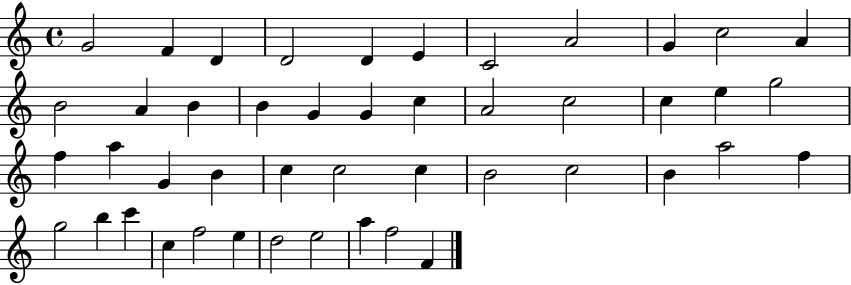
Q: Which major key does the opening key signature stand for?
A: C major